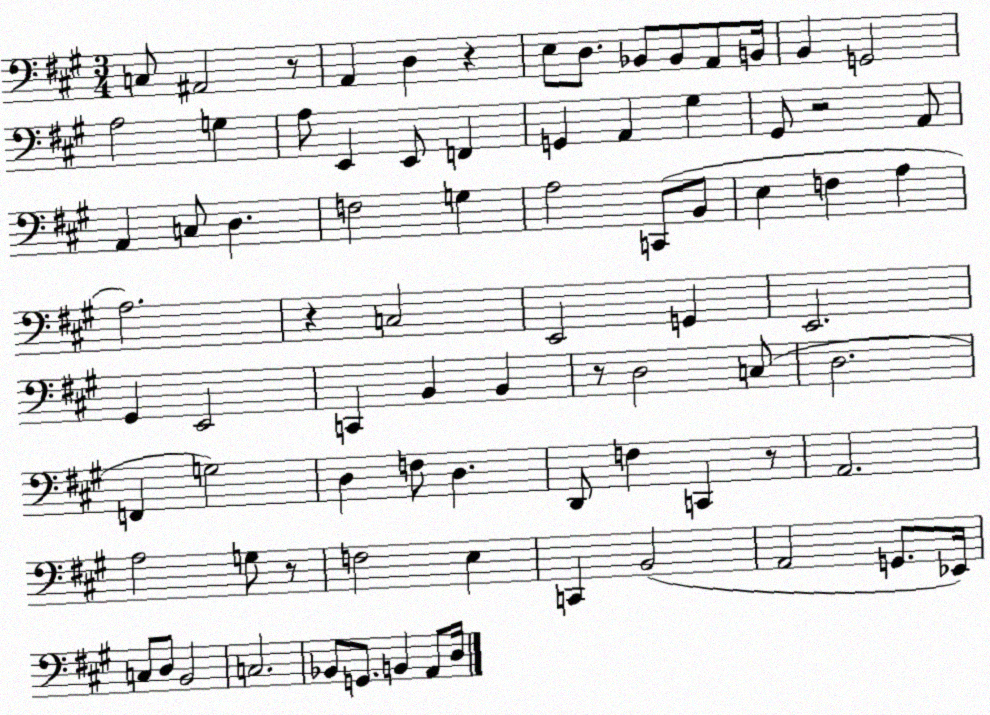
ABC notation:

X:1
T:
M:3/4
L:1/8
K:A clef=bass
=C, ^A,,4 z | A,,2 D,2 z2 | E, D,3/2 _B,, _B,, A,, =B,,/2 | B,,2 =G,,4 |
A,4 =G,2 | A, E,,2 E,, =F,,2 | =G,,2 A,,2 ^G,2 | G,, z4 A,, |
A,,2 =C, D,3 | =F,4 =G,2 | A,4 (=C,, B,, | E,2 =F,2 A,2 |
A,6) | z2 =C,4 | E,,4 =G,,2 | E,,6 |
G,,2 E,,4 | =C,,2 B,,2 B,,2 | z D,4 (=C, | D,6 |
=F,,2 =G,4) | D,2 =F, D,3 | D,, =F,2 =C,,2 z | A,,6 |
A,4 =G, z | =F,4 E,2 | =C,,2 (B,,4 | A,,4 =G,,3/2 _E,,/2) |
=C, D, B,,4 | =C,6 | _B,, =G,,3/2 =B,,2 A,, D,/2 |]